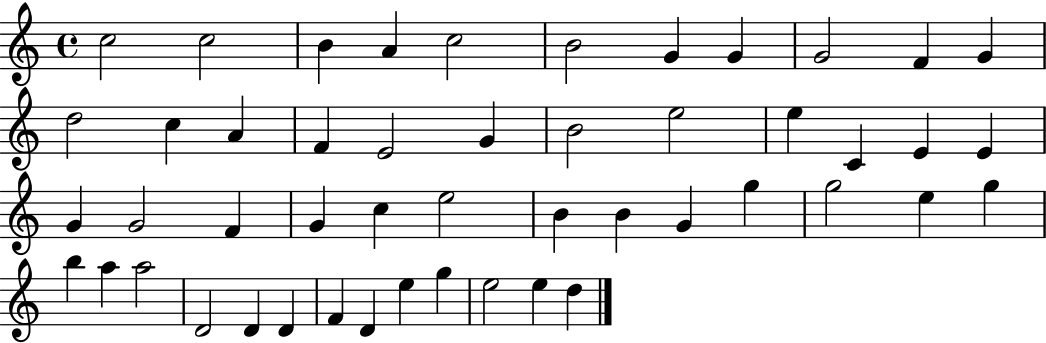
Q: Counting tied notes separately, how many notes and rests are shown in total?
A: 49